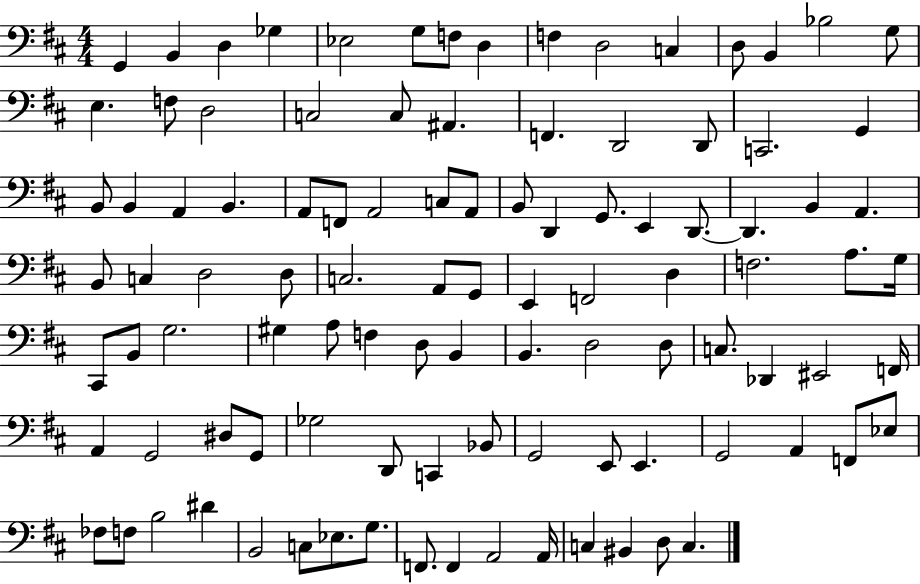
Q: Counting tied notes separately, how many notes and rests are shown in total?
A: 102